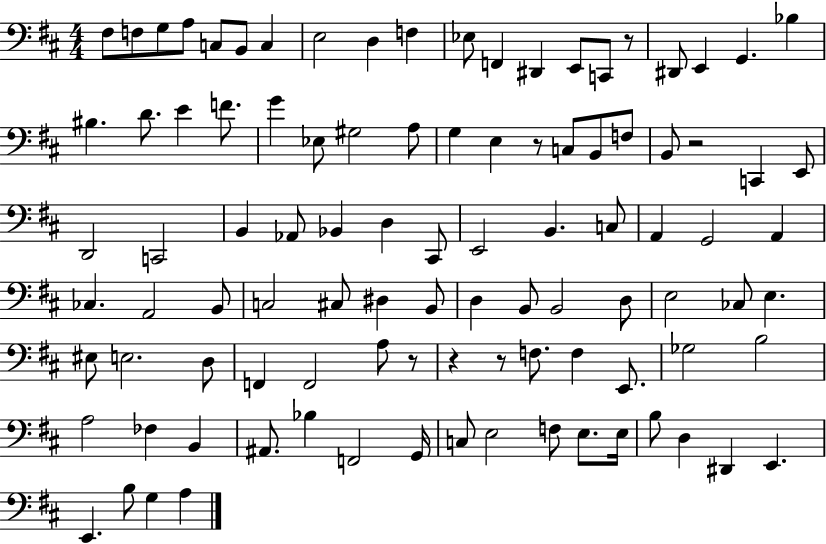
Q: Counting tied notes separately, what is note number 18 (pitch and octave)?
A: G2